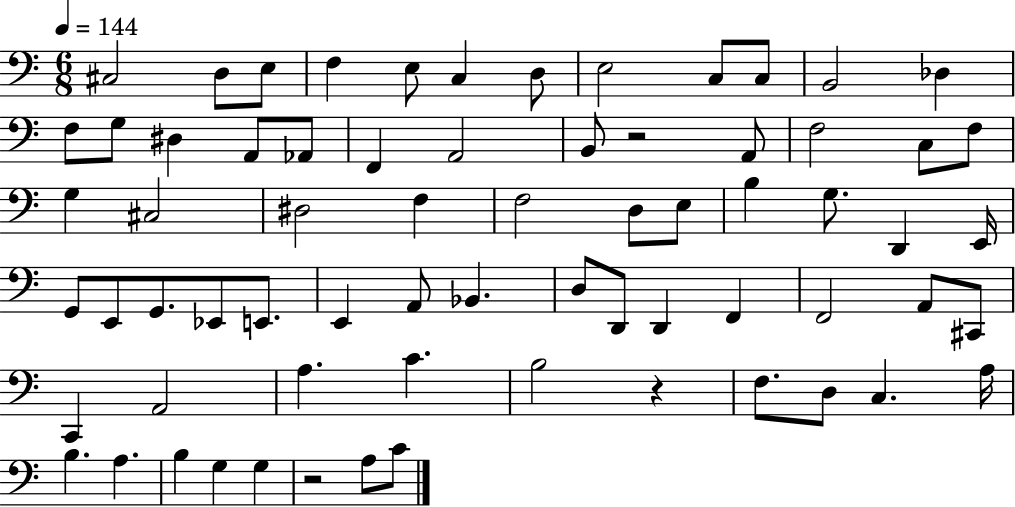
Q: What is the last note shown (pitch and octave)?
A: C4